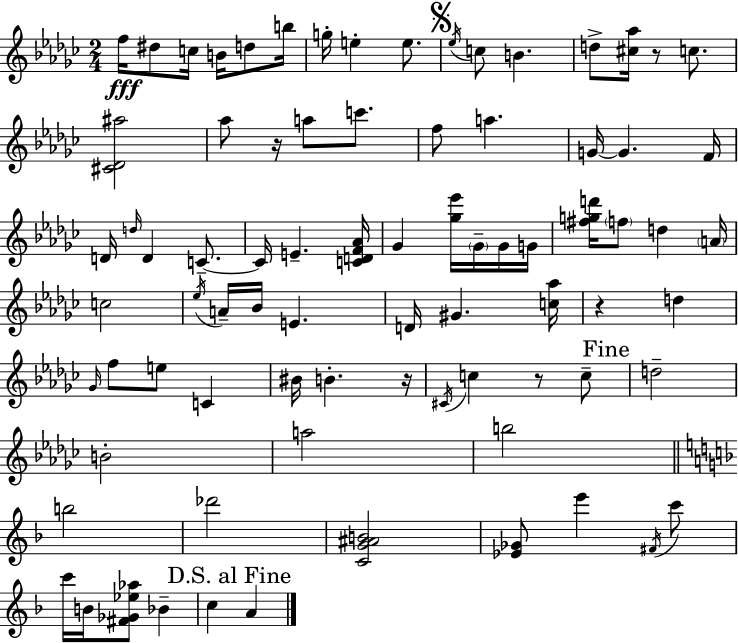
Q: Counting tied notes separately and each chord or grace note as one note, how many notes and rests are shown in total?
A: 80